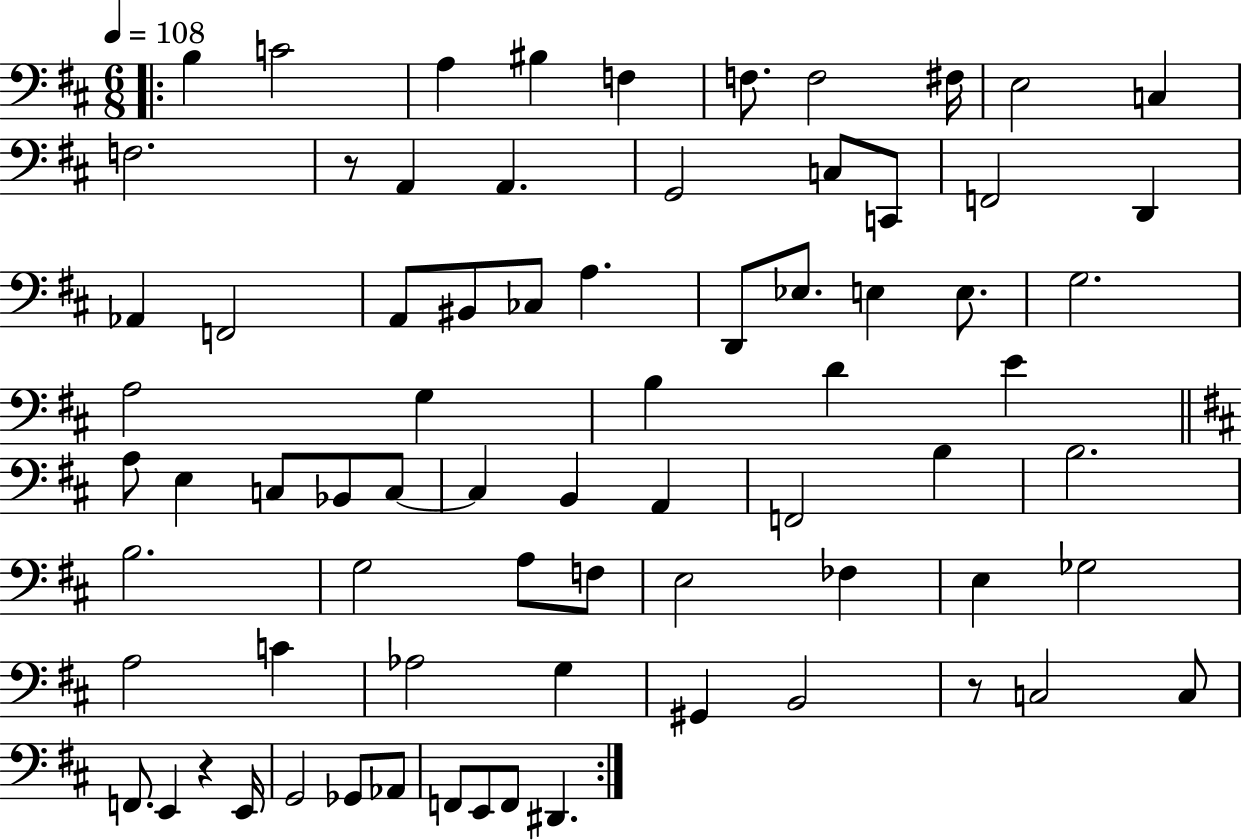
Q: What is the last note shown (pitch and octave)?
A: D#2